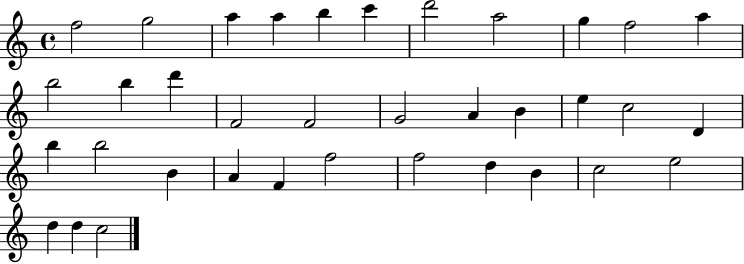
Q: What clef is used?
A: treble